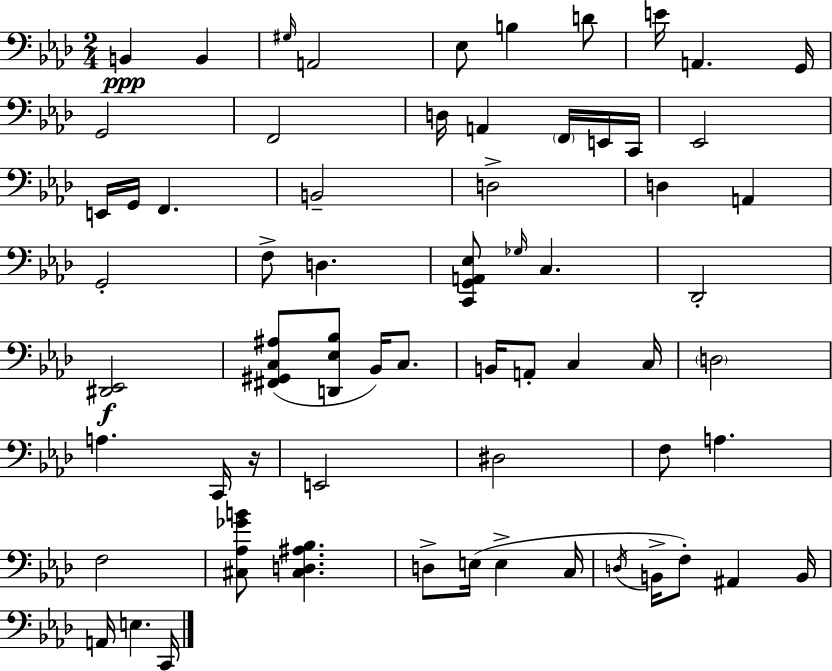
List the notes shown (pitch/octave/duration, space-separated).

B2/q B2/q {G#3/s} A2/h Eb3/e B3/q D4/e E4/s A2/q. G2/s G2/h F2/h D3/s A2/q F2/s E2/s C2/s Eb2/h E2/s G2/s F2/q. B2/h D3/h D3/q A2/q G2/h F3/e D3/q. [C2,G2,A2,Eb3]/e {Gb3/s} C3/q. Db2/h [D#2,Eb2]/h [F#2,G#2,C3,A#3]/e [D2,Eb3,Bb3]/e Bb2/s C3/e. B2/s A2/e C3/q C3/s D3/h A3/q. C2/s R/s E2/h D#3/h F3/e A3/q. F3/h [C#3,Ab3,Gb4,B4]/e [C#3,D3,A#3,Bb3]/q. D3/e E3/s E3/q C3/s {D3/s} B2/s F3/e A#2/q B2/s A2/s E3/q. C2/s